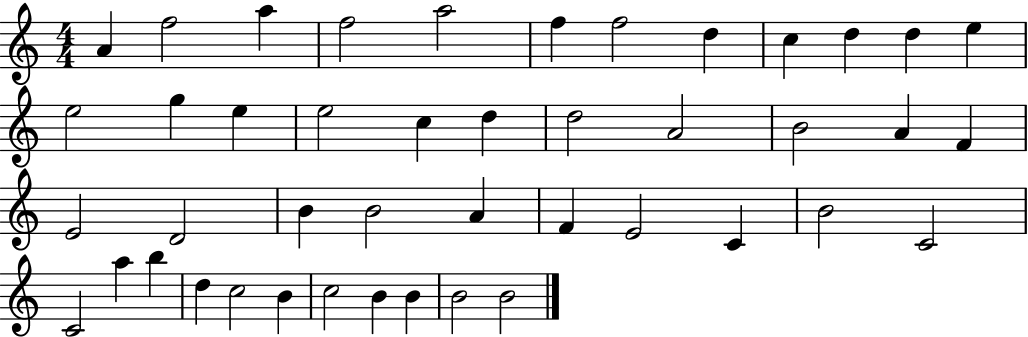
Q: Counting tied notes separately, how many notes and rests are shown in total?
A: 44